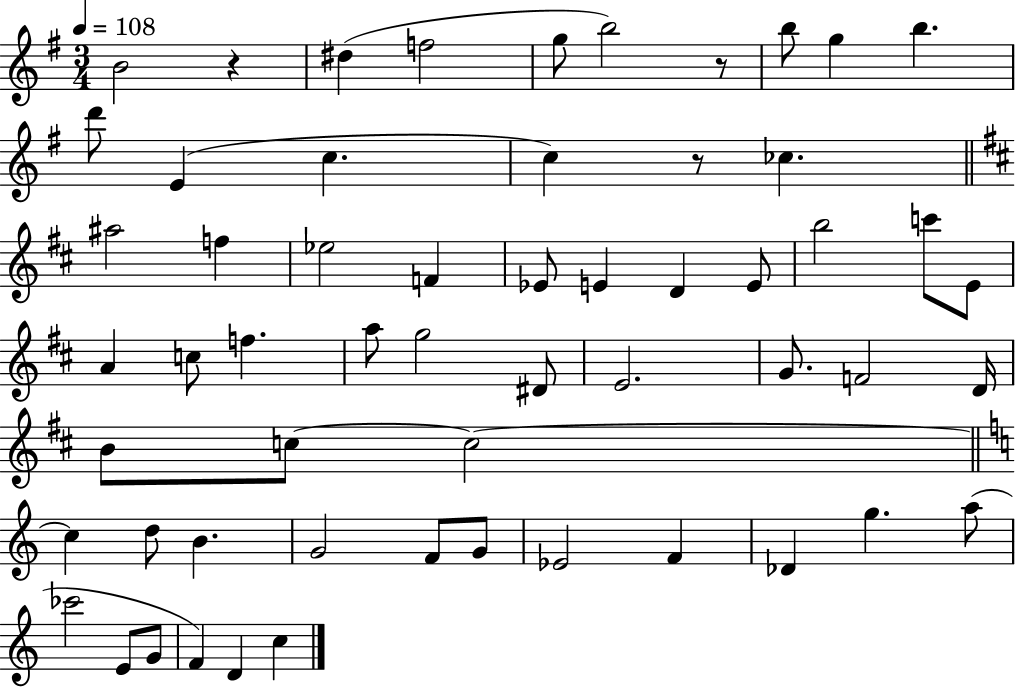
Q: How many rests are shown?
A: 3